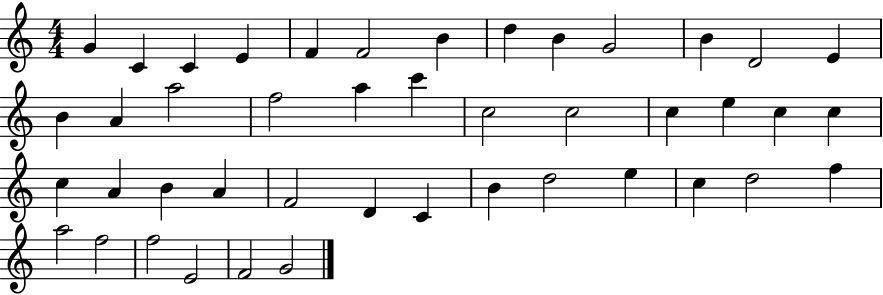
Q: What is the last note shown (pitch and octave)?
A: G4